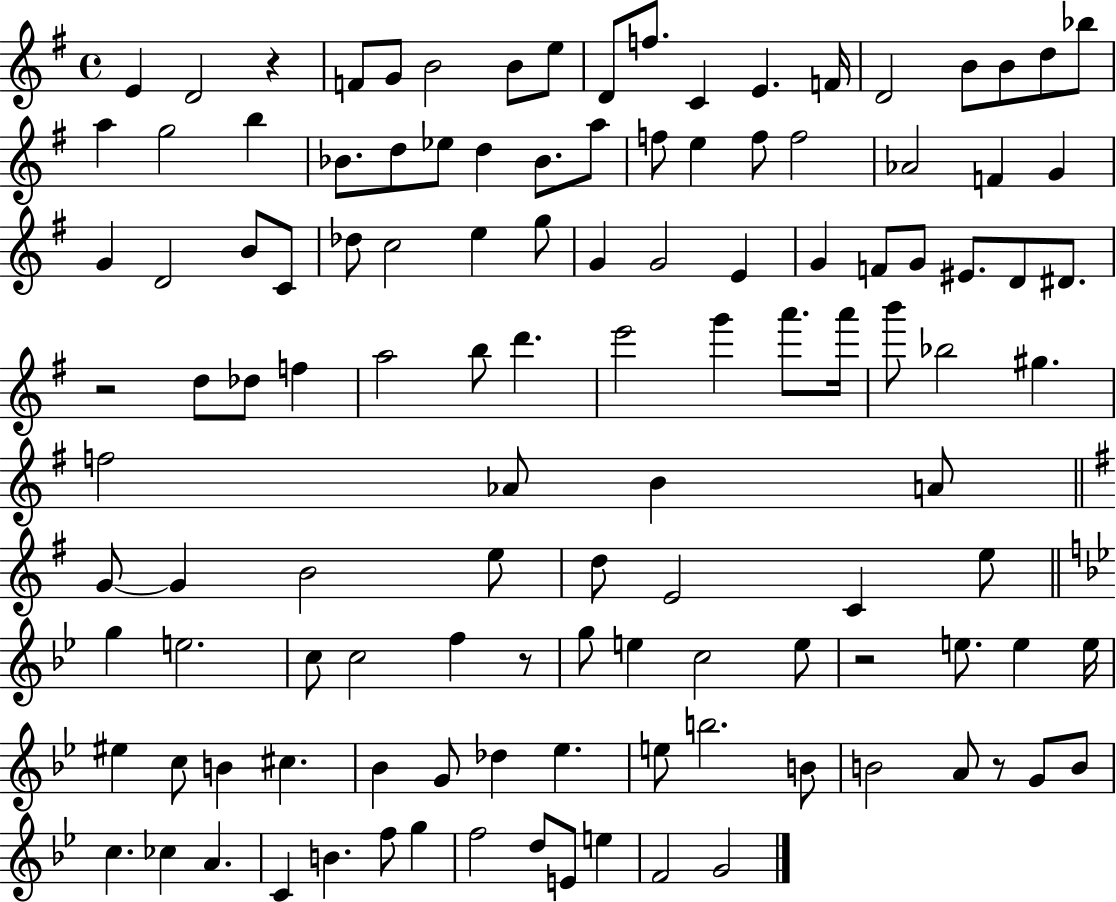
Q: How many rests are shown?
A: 5